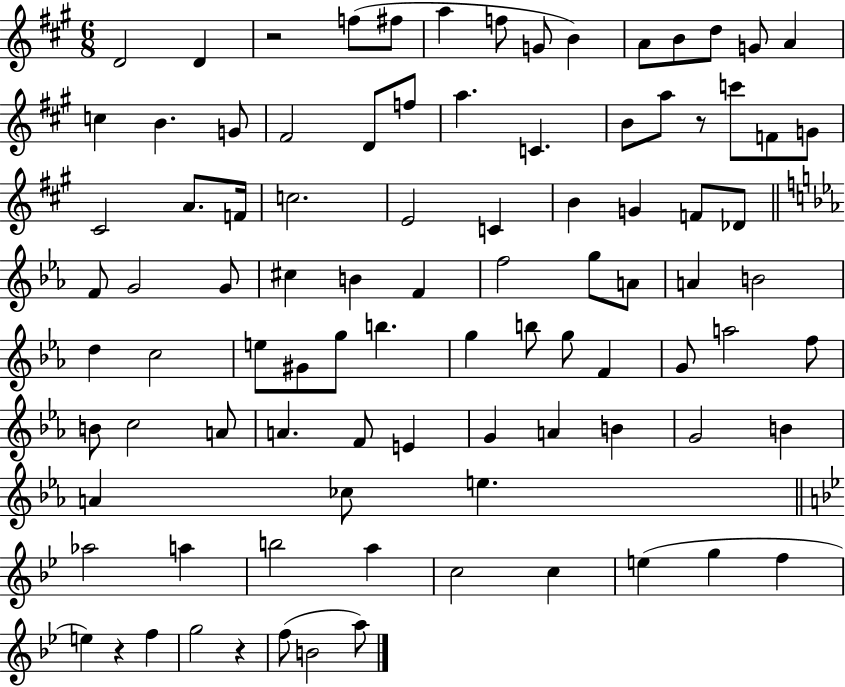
{
  \clef treble
  \numericTimeSignature
  \time 6/8
  \key a \major
  d'2 d'4 | r2 f''8( fis''8 | a''4 f''8 g'8 b'4) | a'8 b'8 d''8 g'8 a'4 | \break c''4 b'4. g'8 | fis'2 d'8 f''8 | a''4. c'4. | b'8 a''8 r8 c'''8 f'8 g'8 | \break cis'2 a'8. f'16 | c''2. | e'2 c'4 | b'4 g'4 f'8 des'8 | \break \bar "||" \break \key ees \major f'8 g'2 g'8 | cis''4 b'4 f'4 | f''2 g''8 a'8 | a'4 b'2 | \break d''4 c''2 | e''8 gis'8 g''8 b''4. | g''4 b''8 g''8 f'4 | g'8 a''2 f''8 | \break b'8 c''2 a'8 | a'4. f'8 e'4 | g'4 a'4 b'4 | g'2 b'4 | \break a'4 ces''8 e''4. | \bar "||" \break \key bes \major aes''2 a''4 | b''2 a''4 | c''2 c''4 | e''4( g''4 f''4 | \break e''4) r4 f''4 | g''2 r4 | f''8( b'2 a''8) | \bar "|."
}